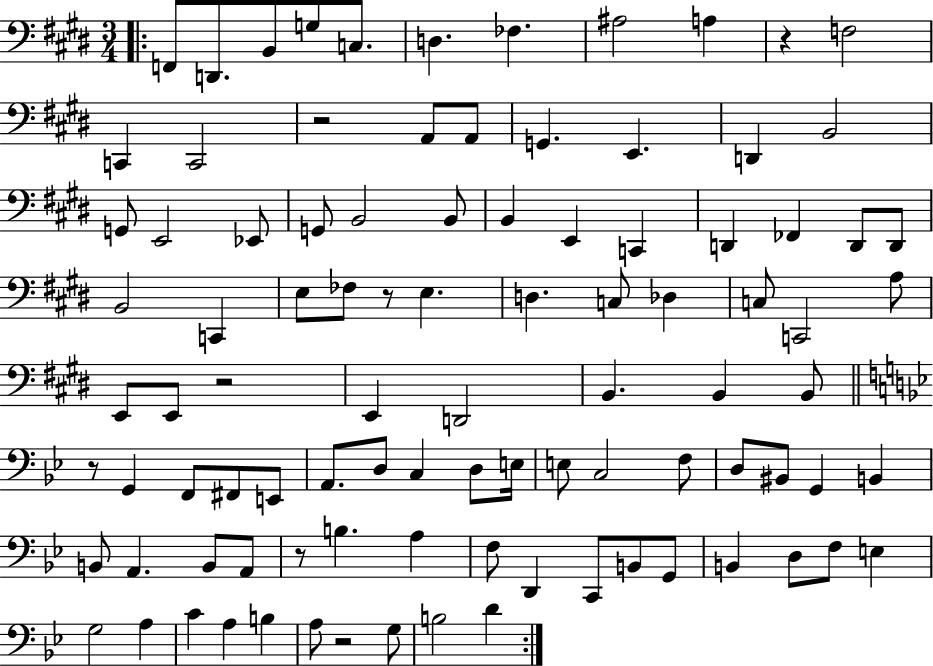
{
  \clef bass
  \numericTimeSignature
  \time 3/4
  \key e \major
  \repeat volta 2 { \bar ".|:" f,8 d,8. b,8 g8 c8. | d4. fes4. | ais2 a4 | r4 f2 | \break c,4 c,2 | r2 a,8 a,8 | g,4. e,4. | d,4 b,2 | \break g,8 e,2 ees,8 | g,8 b,2 b,8 | b,4 e,4 c,4 | d,4 fes,4 d,8 d,8 | \break b,2 c,4 | e8 fes8 r8 e4. | d4. c8 des4 | c8 c,2 a8 | \break e,8 e,8 r2 | e,4 d,2 | b,4. b,4 b,8 | \bar "||" \break \key g \minor r8 g,4 f,8 fis,8 e,8 | a,8. d8 c4 d8 e16 | e8 c2 f8 | d8 bis,8 g,4 b,4 | \break b,8 a,4. b,8 a,8 | r8 b4. a4 | f8 d,4 c,8 b,8 g,8 | b,4 d8 f8 e4 | \break g2 a4 | c'4 a4 b4 | a8 r2 g8 | b2 d'4 | \break }
}